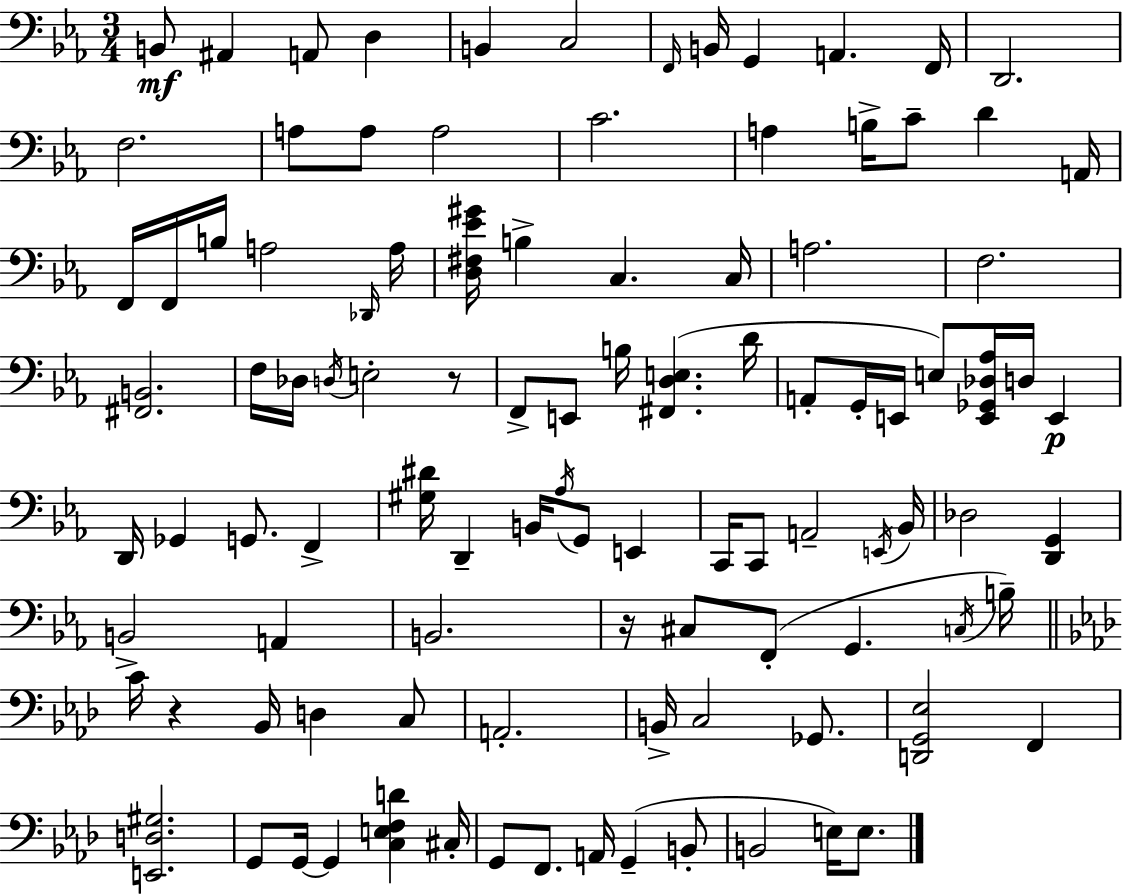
{
  \clef bass
  \numericTimeSignature
  \time 3/4
  \key c \minor
  b,8\mf ais,4 a,8 d4 | b,4 c2 | \grace { f,16 } b,16 g,4 a,4. f,16 | d,2. | \break f2. | a8 a8 a2 | c'2. | a4 b16-> c'8-- d'4 a,16 | \break f,16 f,16 b16 a2 \grace { des,16 } a16 | <d fis ees' gis'>16 b4-> c4. c16 | a2. | f2. | \break <fis, b,>2. | f16 des16 \acciaccatura { d16 } e2-. r8 | f,8-> e,8 b16 <fis, d e>4.( d'16 | a,8-. g,16-. e,16 e8) <e, ges, des aes>16 d16 e,4\p | \break d,16 ges,4 g,8. f,4-> | <gis dis'>16 d,4-- b,16 \acciaccatura { aes16 } g,8 e,4 | c,16 c,8 a,2-- \acciaccatura { e,16 } bes,16 | des2 <d, g,>4 | \break b,2-> a,4 | b,2. | r16 cis8 f,8-.( g,4. \acciaccatura { c16 }) b16-- | \bar "||" \break \key f \minor c'16 r4 bes,16 d4 c8 | a,2.-. | b,16-> c2 ges,8. | <d, g, ees>2 f,4 | \break <e, d gis>2. | g,8 g,16~ g,4 <c e f d'>4 cis16-. | g,8 f,8. a,16 g,4--( b,8-. | b,2 e16) e8. | \break \bar "|."
}